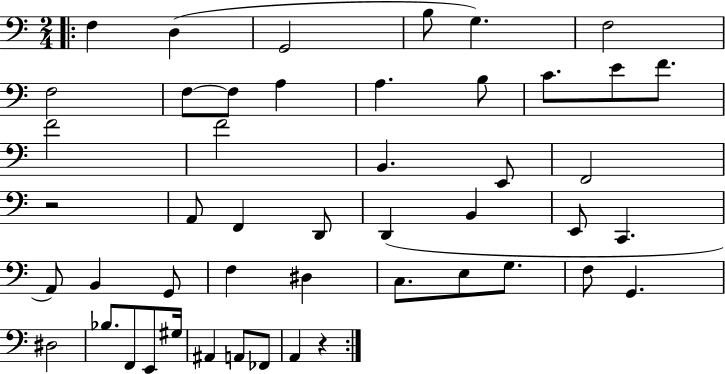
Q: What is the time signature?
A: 2/4